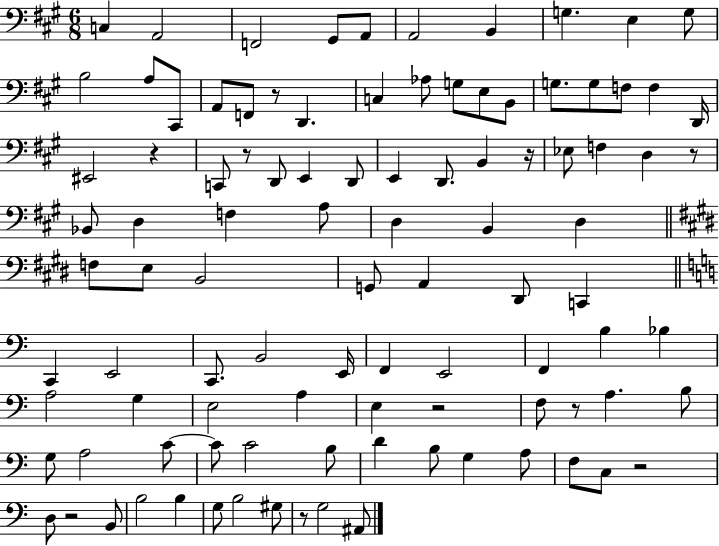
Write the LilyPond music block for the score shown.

{
  \clef bass
  \numericTimeSignature
  \time 6/8
  \key a \major
  c4 a,2 | f,2 gis,8 a,8 | a,2 b,4 | g4. e4 g8 | \break b2 a8 cis,8 | a,8 f,8 r8 d,4. | c4 aes8 g8 e8 b,8 | g8. g8 f8 f4 d,16 | \break eis,2 r4 | c,8 r8 d,8 e,4 d,8 | e,4 d,8. b,4 r16 | ees8 f4 d4 r8 | \break bes,8 d4 f4 a8 | d4 b,4 d4 | \bar "||" \break \key e \major f8 e8 b,2 | g,8 a,4 dis,8 c,4 | \bar "||" \break \key c \major c,4 e,2 | c,8. b,2 e,16 | f,4 e,2 | f,4 b4 bes4 | \break a2 g4 | e2 a4 | e4 r2 | f8 r8 a4. b8 | \break g8 a2 c'8~ | c'8 c'2 b8 | d'4 b8 g4 a8 | f8 c8 r2 | \break d8 r2 b,8 | b2 b4 | g8 b2 gis8 | r8 g2 ais,8 | \break \bar "|."
}